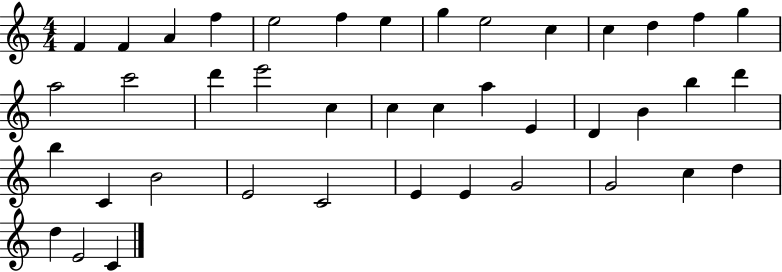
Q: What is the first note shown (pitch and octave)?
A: F4